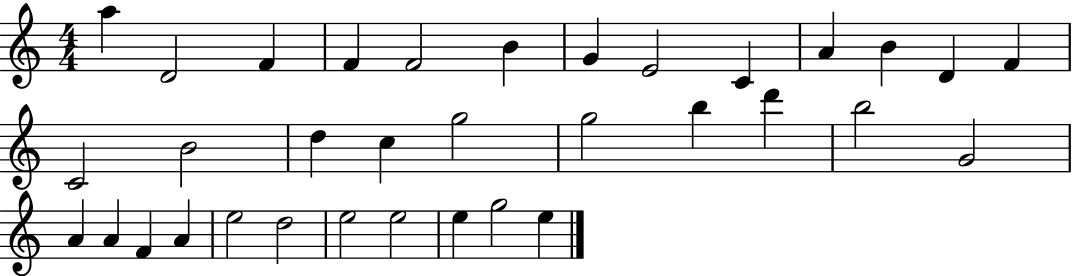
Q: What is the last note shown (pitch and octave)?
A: E5